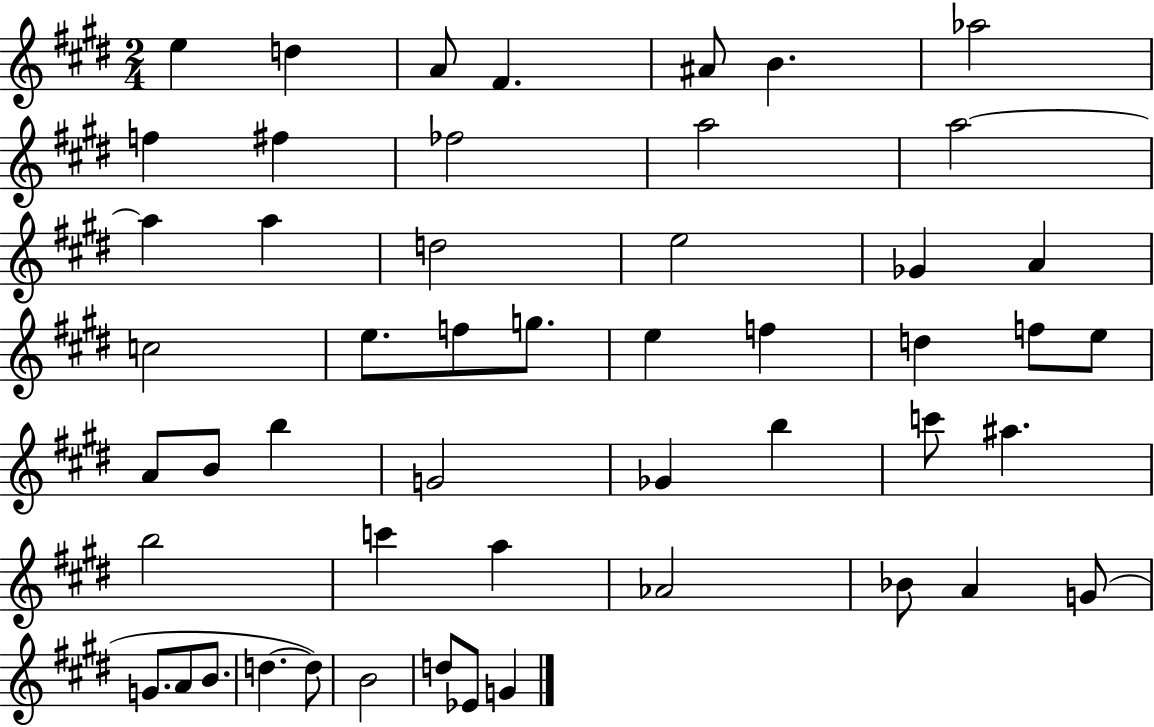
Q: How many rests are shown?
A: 0